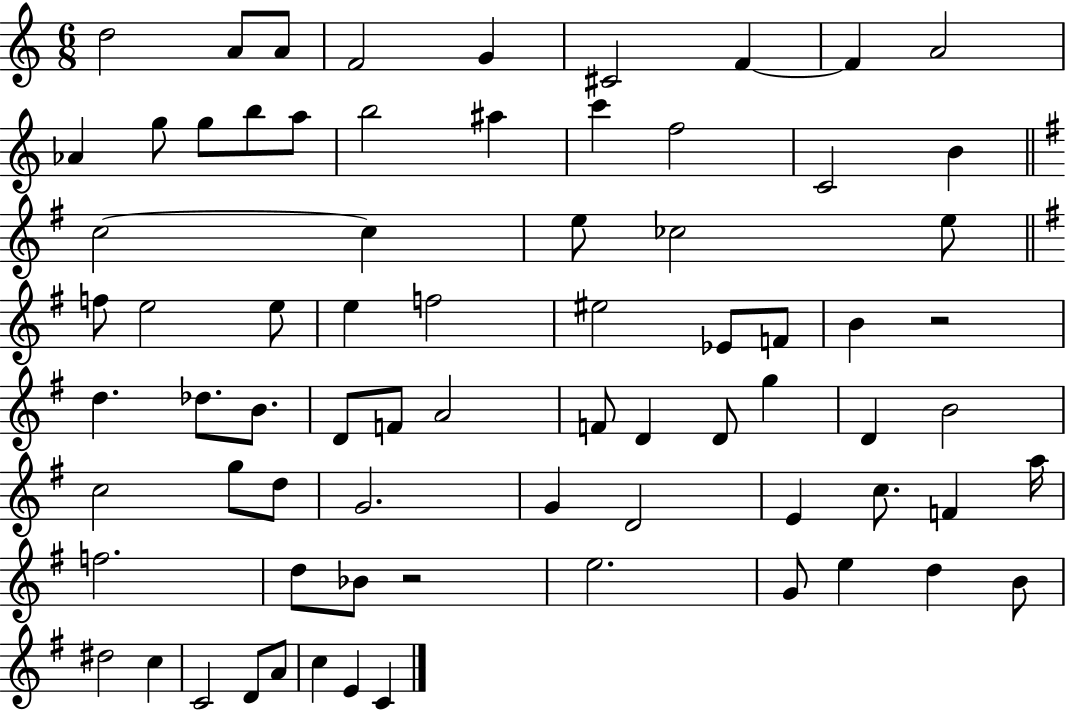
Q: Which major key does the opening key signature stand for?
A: C major